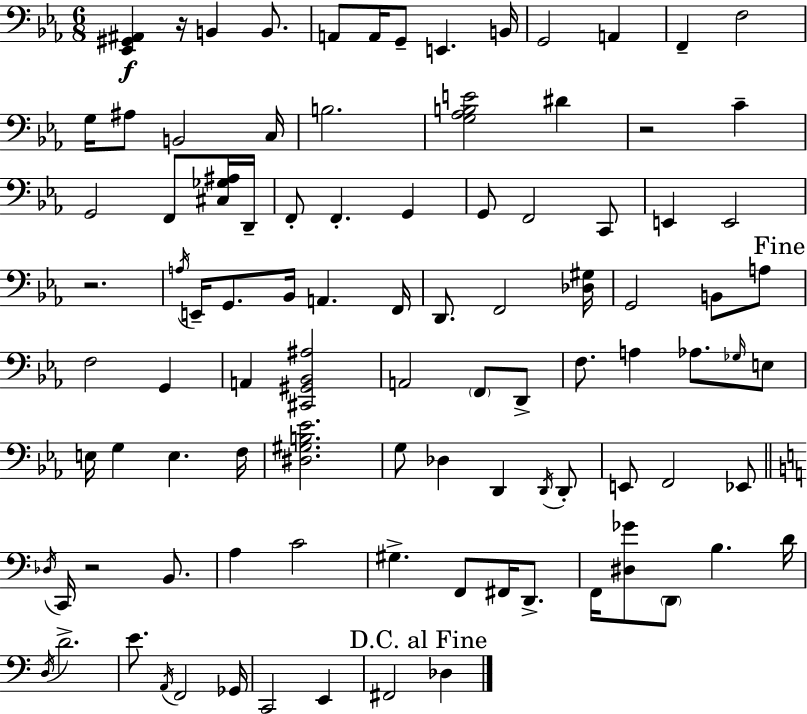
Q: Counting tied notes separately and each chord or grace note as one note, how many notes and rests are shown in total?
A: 97